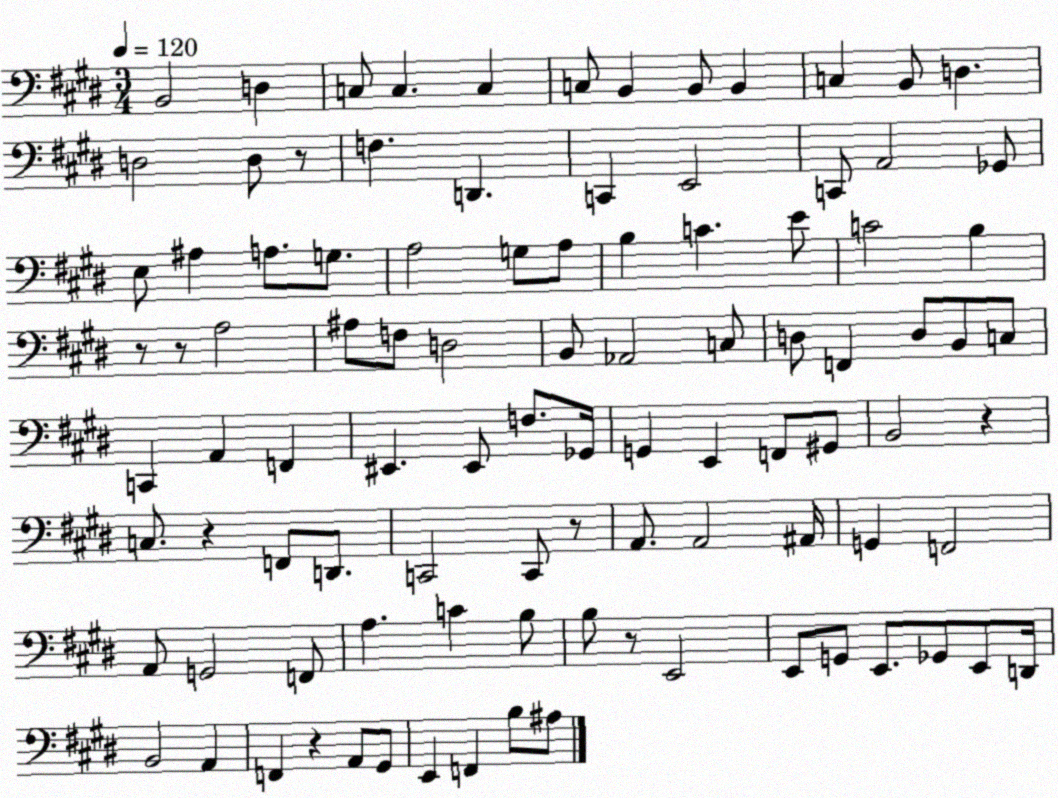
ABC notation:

X:1
T:
M:3/4
L:1/8
Q:1/4=120
K:E clef=bass
B,,4 =D,2 | =C, =C,3 =C,2 | =C, B,,2 B,, B,,2 | =C,2 B,, =D,3 |
=D,4 =D, z | =F,3 =D,,3 | =C,,2 E,,4 | =C,, A,,4 _G,, |
E, ^A,2 =A,3/2 =G,3/2 | A,4 =G, A, | B,2 =C3 E | =C4 B,2 |
z z A,4 | ^A, =F, =D,4 | B,, _A,,4 =C, | =D, =F,,2 =D, B,, =C, |
=C,,2 A,,2 =F,,2 | ^E,,3 ^E,, =F,3/2 _G,,/2 | =G,,2 E,,2 =F,, ^G,, | B,,4 z2 |
=C,3/2 z2 =F,, =D,,3/2 | =C,,4 =C,, z | A,,3/2 A,,4 ^A,,/2 | =G,,2 =F,,4 |
A,, =G,,4 =F,, | A,3 =C2 B, | B, z E,,4 | E,, =G,, E,,3/2 _G,, E,, =D,,/2 |
B,,4 A,,2 | =F,,2 z2 A,, G,, | E,,2 =F,,2 B, ^A, |]